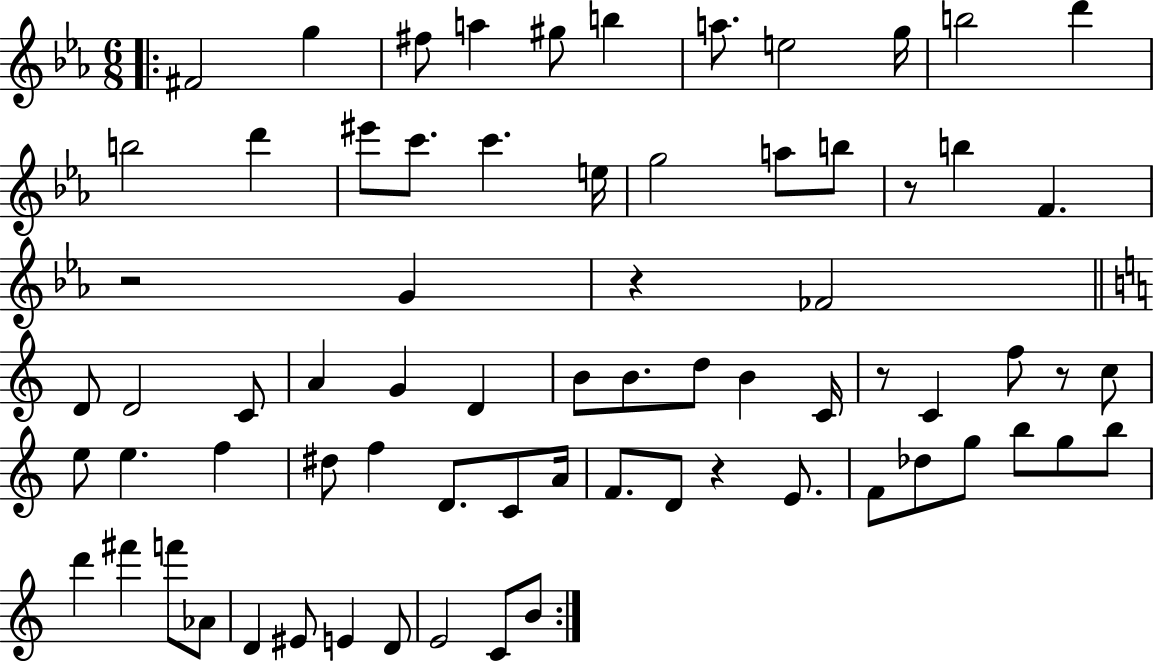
F#4/h G5/q F#5/e A5/q G#5/e B5/q A5/e. E5/h G5/s B5/h D6/q B5/h D6/q E#6/e C6/e. C6/q. E5/s G5/h A5/e B5/e R/e B5/q F4/q. R/h G4/q R/q Fb4/h D4/e D4/h C4/e A4/q G4/q D4/q B4/e B4/e. D5/e B4/q C4/s R/e C4/q F5/e R/e C5/e E5/e E5/q. F5/q D#5/e F5/q D4/e. C4/e A4/s F4/e. D4/e R/q E4/e. F4/e Db5/e G5/e B5/e G5/e B5/e D6/q F#6/q F6/e Ab4/e D4/q E#4/e E4/q D4/e E4/h C4/e B4/e